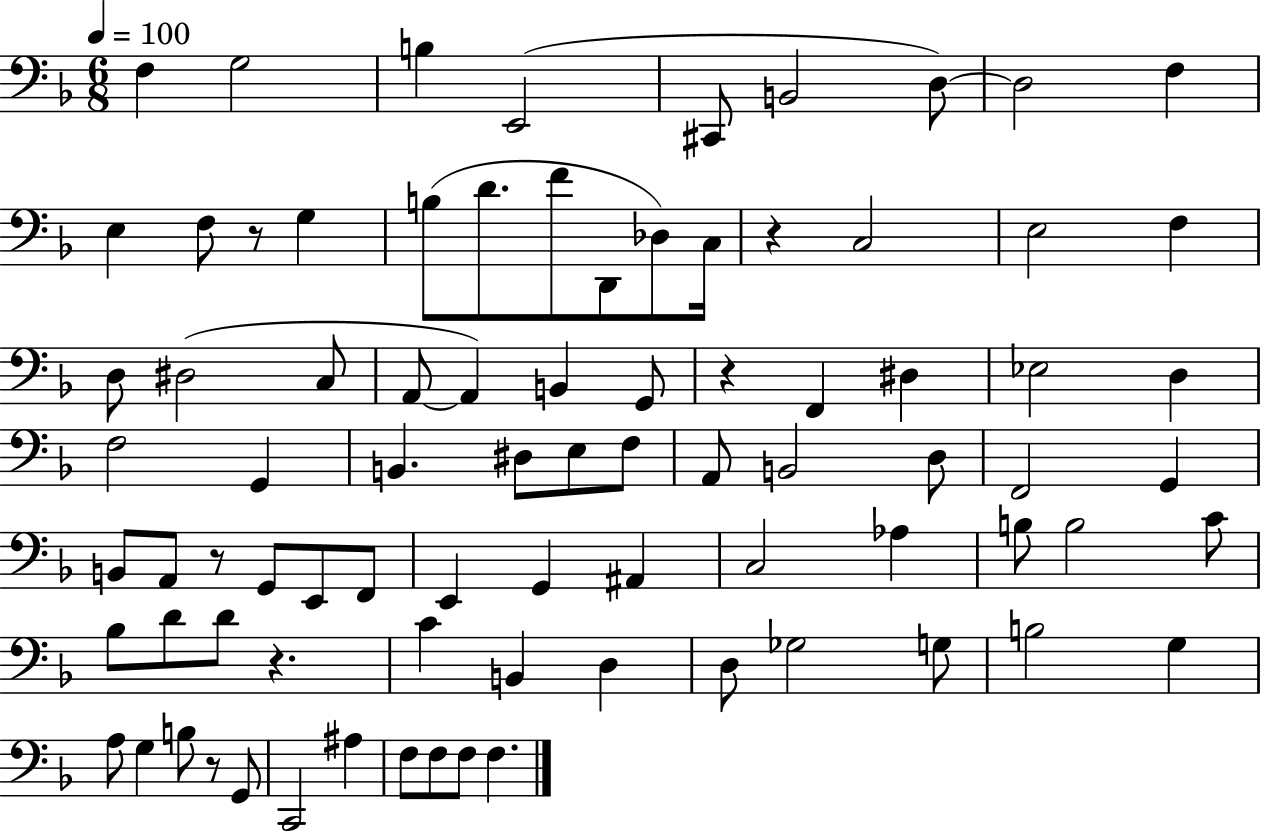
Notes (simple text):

F3/q G3/h B3/q E2/h C#2/e B2/h D3/e D3/h F3/q E3/q F3/e R/e G3/q B3/e D4/e. F4/e D2/e Db3/e C3/s R/q C3/h E3/h F3/q D3/e D#3/h C3/e A2/e A2/q B2/q G2/e R/q F2/q D#3/q Eb3/h D3/q F3/h G2/q B2/q. D#3/e E3/e F3/e A2/e B2/h D3/e F2/h G2/q B2/e A2/e R/e G2/e E2/e F2/e E2/q G2/q A#2/q C3/h Ab3/q B3/e B3/h C4/e Bb3/e D4/e D4/e R/q. C4/q B2/q D3/q D3/e Gb3/h G3/e B3/h G3/q A3/e G3/q B3/e R/e G2/e C2/h A#3/q F3/e F3/e F3/e F3/q.